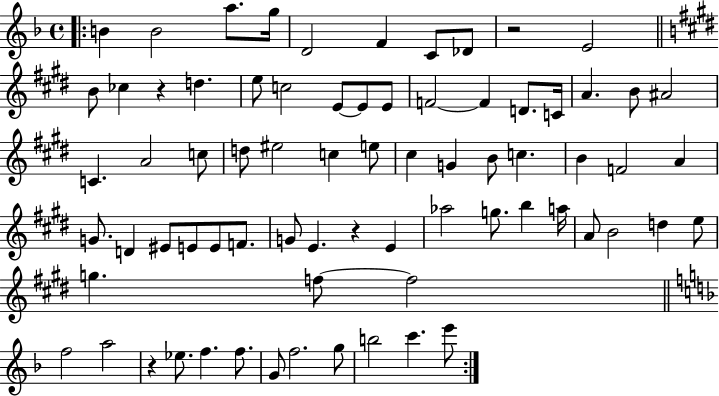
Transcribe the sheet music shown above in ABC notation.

X:1
T:
M:C
L:1/8
K:F
|: =B2 =B4 a3/2 g/2 | D4 F2 C _D | z4 E4 ||
K:E
B _c2 z2 =d3 | e =c4 E- E E | =F4- =F2 =D3/2 =C/2 | A3 B ^A4 |
=C3 A4 =c | =d ^e4 =c2 =e | c2 =G2 B =c3 | B2 =F4 A2 |
=G3/2 =D2 ^E =E =E =F3/2 | =G E3 z2 E2 | _a4 =g3/2 b2 =a/2 | A B4 =d2 e |
=g3 =f- =f4 ||
K:F
f4 a4 | z2 _e3/2 f3 f3/2 | G f6 g | =b4 c'3 e' :|